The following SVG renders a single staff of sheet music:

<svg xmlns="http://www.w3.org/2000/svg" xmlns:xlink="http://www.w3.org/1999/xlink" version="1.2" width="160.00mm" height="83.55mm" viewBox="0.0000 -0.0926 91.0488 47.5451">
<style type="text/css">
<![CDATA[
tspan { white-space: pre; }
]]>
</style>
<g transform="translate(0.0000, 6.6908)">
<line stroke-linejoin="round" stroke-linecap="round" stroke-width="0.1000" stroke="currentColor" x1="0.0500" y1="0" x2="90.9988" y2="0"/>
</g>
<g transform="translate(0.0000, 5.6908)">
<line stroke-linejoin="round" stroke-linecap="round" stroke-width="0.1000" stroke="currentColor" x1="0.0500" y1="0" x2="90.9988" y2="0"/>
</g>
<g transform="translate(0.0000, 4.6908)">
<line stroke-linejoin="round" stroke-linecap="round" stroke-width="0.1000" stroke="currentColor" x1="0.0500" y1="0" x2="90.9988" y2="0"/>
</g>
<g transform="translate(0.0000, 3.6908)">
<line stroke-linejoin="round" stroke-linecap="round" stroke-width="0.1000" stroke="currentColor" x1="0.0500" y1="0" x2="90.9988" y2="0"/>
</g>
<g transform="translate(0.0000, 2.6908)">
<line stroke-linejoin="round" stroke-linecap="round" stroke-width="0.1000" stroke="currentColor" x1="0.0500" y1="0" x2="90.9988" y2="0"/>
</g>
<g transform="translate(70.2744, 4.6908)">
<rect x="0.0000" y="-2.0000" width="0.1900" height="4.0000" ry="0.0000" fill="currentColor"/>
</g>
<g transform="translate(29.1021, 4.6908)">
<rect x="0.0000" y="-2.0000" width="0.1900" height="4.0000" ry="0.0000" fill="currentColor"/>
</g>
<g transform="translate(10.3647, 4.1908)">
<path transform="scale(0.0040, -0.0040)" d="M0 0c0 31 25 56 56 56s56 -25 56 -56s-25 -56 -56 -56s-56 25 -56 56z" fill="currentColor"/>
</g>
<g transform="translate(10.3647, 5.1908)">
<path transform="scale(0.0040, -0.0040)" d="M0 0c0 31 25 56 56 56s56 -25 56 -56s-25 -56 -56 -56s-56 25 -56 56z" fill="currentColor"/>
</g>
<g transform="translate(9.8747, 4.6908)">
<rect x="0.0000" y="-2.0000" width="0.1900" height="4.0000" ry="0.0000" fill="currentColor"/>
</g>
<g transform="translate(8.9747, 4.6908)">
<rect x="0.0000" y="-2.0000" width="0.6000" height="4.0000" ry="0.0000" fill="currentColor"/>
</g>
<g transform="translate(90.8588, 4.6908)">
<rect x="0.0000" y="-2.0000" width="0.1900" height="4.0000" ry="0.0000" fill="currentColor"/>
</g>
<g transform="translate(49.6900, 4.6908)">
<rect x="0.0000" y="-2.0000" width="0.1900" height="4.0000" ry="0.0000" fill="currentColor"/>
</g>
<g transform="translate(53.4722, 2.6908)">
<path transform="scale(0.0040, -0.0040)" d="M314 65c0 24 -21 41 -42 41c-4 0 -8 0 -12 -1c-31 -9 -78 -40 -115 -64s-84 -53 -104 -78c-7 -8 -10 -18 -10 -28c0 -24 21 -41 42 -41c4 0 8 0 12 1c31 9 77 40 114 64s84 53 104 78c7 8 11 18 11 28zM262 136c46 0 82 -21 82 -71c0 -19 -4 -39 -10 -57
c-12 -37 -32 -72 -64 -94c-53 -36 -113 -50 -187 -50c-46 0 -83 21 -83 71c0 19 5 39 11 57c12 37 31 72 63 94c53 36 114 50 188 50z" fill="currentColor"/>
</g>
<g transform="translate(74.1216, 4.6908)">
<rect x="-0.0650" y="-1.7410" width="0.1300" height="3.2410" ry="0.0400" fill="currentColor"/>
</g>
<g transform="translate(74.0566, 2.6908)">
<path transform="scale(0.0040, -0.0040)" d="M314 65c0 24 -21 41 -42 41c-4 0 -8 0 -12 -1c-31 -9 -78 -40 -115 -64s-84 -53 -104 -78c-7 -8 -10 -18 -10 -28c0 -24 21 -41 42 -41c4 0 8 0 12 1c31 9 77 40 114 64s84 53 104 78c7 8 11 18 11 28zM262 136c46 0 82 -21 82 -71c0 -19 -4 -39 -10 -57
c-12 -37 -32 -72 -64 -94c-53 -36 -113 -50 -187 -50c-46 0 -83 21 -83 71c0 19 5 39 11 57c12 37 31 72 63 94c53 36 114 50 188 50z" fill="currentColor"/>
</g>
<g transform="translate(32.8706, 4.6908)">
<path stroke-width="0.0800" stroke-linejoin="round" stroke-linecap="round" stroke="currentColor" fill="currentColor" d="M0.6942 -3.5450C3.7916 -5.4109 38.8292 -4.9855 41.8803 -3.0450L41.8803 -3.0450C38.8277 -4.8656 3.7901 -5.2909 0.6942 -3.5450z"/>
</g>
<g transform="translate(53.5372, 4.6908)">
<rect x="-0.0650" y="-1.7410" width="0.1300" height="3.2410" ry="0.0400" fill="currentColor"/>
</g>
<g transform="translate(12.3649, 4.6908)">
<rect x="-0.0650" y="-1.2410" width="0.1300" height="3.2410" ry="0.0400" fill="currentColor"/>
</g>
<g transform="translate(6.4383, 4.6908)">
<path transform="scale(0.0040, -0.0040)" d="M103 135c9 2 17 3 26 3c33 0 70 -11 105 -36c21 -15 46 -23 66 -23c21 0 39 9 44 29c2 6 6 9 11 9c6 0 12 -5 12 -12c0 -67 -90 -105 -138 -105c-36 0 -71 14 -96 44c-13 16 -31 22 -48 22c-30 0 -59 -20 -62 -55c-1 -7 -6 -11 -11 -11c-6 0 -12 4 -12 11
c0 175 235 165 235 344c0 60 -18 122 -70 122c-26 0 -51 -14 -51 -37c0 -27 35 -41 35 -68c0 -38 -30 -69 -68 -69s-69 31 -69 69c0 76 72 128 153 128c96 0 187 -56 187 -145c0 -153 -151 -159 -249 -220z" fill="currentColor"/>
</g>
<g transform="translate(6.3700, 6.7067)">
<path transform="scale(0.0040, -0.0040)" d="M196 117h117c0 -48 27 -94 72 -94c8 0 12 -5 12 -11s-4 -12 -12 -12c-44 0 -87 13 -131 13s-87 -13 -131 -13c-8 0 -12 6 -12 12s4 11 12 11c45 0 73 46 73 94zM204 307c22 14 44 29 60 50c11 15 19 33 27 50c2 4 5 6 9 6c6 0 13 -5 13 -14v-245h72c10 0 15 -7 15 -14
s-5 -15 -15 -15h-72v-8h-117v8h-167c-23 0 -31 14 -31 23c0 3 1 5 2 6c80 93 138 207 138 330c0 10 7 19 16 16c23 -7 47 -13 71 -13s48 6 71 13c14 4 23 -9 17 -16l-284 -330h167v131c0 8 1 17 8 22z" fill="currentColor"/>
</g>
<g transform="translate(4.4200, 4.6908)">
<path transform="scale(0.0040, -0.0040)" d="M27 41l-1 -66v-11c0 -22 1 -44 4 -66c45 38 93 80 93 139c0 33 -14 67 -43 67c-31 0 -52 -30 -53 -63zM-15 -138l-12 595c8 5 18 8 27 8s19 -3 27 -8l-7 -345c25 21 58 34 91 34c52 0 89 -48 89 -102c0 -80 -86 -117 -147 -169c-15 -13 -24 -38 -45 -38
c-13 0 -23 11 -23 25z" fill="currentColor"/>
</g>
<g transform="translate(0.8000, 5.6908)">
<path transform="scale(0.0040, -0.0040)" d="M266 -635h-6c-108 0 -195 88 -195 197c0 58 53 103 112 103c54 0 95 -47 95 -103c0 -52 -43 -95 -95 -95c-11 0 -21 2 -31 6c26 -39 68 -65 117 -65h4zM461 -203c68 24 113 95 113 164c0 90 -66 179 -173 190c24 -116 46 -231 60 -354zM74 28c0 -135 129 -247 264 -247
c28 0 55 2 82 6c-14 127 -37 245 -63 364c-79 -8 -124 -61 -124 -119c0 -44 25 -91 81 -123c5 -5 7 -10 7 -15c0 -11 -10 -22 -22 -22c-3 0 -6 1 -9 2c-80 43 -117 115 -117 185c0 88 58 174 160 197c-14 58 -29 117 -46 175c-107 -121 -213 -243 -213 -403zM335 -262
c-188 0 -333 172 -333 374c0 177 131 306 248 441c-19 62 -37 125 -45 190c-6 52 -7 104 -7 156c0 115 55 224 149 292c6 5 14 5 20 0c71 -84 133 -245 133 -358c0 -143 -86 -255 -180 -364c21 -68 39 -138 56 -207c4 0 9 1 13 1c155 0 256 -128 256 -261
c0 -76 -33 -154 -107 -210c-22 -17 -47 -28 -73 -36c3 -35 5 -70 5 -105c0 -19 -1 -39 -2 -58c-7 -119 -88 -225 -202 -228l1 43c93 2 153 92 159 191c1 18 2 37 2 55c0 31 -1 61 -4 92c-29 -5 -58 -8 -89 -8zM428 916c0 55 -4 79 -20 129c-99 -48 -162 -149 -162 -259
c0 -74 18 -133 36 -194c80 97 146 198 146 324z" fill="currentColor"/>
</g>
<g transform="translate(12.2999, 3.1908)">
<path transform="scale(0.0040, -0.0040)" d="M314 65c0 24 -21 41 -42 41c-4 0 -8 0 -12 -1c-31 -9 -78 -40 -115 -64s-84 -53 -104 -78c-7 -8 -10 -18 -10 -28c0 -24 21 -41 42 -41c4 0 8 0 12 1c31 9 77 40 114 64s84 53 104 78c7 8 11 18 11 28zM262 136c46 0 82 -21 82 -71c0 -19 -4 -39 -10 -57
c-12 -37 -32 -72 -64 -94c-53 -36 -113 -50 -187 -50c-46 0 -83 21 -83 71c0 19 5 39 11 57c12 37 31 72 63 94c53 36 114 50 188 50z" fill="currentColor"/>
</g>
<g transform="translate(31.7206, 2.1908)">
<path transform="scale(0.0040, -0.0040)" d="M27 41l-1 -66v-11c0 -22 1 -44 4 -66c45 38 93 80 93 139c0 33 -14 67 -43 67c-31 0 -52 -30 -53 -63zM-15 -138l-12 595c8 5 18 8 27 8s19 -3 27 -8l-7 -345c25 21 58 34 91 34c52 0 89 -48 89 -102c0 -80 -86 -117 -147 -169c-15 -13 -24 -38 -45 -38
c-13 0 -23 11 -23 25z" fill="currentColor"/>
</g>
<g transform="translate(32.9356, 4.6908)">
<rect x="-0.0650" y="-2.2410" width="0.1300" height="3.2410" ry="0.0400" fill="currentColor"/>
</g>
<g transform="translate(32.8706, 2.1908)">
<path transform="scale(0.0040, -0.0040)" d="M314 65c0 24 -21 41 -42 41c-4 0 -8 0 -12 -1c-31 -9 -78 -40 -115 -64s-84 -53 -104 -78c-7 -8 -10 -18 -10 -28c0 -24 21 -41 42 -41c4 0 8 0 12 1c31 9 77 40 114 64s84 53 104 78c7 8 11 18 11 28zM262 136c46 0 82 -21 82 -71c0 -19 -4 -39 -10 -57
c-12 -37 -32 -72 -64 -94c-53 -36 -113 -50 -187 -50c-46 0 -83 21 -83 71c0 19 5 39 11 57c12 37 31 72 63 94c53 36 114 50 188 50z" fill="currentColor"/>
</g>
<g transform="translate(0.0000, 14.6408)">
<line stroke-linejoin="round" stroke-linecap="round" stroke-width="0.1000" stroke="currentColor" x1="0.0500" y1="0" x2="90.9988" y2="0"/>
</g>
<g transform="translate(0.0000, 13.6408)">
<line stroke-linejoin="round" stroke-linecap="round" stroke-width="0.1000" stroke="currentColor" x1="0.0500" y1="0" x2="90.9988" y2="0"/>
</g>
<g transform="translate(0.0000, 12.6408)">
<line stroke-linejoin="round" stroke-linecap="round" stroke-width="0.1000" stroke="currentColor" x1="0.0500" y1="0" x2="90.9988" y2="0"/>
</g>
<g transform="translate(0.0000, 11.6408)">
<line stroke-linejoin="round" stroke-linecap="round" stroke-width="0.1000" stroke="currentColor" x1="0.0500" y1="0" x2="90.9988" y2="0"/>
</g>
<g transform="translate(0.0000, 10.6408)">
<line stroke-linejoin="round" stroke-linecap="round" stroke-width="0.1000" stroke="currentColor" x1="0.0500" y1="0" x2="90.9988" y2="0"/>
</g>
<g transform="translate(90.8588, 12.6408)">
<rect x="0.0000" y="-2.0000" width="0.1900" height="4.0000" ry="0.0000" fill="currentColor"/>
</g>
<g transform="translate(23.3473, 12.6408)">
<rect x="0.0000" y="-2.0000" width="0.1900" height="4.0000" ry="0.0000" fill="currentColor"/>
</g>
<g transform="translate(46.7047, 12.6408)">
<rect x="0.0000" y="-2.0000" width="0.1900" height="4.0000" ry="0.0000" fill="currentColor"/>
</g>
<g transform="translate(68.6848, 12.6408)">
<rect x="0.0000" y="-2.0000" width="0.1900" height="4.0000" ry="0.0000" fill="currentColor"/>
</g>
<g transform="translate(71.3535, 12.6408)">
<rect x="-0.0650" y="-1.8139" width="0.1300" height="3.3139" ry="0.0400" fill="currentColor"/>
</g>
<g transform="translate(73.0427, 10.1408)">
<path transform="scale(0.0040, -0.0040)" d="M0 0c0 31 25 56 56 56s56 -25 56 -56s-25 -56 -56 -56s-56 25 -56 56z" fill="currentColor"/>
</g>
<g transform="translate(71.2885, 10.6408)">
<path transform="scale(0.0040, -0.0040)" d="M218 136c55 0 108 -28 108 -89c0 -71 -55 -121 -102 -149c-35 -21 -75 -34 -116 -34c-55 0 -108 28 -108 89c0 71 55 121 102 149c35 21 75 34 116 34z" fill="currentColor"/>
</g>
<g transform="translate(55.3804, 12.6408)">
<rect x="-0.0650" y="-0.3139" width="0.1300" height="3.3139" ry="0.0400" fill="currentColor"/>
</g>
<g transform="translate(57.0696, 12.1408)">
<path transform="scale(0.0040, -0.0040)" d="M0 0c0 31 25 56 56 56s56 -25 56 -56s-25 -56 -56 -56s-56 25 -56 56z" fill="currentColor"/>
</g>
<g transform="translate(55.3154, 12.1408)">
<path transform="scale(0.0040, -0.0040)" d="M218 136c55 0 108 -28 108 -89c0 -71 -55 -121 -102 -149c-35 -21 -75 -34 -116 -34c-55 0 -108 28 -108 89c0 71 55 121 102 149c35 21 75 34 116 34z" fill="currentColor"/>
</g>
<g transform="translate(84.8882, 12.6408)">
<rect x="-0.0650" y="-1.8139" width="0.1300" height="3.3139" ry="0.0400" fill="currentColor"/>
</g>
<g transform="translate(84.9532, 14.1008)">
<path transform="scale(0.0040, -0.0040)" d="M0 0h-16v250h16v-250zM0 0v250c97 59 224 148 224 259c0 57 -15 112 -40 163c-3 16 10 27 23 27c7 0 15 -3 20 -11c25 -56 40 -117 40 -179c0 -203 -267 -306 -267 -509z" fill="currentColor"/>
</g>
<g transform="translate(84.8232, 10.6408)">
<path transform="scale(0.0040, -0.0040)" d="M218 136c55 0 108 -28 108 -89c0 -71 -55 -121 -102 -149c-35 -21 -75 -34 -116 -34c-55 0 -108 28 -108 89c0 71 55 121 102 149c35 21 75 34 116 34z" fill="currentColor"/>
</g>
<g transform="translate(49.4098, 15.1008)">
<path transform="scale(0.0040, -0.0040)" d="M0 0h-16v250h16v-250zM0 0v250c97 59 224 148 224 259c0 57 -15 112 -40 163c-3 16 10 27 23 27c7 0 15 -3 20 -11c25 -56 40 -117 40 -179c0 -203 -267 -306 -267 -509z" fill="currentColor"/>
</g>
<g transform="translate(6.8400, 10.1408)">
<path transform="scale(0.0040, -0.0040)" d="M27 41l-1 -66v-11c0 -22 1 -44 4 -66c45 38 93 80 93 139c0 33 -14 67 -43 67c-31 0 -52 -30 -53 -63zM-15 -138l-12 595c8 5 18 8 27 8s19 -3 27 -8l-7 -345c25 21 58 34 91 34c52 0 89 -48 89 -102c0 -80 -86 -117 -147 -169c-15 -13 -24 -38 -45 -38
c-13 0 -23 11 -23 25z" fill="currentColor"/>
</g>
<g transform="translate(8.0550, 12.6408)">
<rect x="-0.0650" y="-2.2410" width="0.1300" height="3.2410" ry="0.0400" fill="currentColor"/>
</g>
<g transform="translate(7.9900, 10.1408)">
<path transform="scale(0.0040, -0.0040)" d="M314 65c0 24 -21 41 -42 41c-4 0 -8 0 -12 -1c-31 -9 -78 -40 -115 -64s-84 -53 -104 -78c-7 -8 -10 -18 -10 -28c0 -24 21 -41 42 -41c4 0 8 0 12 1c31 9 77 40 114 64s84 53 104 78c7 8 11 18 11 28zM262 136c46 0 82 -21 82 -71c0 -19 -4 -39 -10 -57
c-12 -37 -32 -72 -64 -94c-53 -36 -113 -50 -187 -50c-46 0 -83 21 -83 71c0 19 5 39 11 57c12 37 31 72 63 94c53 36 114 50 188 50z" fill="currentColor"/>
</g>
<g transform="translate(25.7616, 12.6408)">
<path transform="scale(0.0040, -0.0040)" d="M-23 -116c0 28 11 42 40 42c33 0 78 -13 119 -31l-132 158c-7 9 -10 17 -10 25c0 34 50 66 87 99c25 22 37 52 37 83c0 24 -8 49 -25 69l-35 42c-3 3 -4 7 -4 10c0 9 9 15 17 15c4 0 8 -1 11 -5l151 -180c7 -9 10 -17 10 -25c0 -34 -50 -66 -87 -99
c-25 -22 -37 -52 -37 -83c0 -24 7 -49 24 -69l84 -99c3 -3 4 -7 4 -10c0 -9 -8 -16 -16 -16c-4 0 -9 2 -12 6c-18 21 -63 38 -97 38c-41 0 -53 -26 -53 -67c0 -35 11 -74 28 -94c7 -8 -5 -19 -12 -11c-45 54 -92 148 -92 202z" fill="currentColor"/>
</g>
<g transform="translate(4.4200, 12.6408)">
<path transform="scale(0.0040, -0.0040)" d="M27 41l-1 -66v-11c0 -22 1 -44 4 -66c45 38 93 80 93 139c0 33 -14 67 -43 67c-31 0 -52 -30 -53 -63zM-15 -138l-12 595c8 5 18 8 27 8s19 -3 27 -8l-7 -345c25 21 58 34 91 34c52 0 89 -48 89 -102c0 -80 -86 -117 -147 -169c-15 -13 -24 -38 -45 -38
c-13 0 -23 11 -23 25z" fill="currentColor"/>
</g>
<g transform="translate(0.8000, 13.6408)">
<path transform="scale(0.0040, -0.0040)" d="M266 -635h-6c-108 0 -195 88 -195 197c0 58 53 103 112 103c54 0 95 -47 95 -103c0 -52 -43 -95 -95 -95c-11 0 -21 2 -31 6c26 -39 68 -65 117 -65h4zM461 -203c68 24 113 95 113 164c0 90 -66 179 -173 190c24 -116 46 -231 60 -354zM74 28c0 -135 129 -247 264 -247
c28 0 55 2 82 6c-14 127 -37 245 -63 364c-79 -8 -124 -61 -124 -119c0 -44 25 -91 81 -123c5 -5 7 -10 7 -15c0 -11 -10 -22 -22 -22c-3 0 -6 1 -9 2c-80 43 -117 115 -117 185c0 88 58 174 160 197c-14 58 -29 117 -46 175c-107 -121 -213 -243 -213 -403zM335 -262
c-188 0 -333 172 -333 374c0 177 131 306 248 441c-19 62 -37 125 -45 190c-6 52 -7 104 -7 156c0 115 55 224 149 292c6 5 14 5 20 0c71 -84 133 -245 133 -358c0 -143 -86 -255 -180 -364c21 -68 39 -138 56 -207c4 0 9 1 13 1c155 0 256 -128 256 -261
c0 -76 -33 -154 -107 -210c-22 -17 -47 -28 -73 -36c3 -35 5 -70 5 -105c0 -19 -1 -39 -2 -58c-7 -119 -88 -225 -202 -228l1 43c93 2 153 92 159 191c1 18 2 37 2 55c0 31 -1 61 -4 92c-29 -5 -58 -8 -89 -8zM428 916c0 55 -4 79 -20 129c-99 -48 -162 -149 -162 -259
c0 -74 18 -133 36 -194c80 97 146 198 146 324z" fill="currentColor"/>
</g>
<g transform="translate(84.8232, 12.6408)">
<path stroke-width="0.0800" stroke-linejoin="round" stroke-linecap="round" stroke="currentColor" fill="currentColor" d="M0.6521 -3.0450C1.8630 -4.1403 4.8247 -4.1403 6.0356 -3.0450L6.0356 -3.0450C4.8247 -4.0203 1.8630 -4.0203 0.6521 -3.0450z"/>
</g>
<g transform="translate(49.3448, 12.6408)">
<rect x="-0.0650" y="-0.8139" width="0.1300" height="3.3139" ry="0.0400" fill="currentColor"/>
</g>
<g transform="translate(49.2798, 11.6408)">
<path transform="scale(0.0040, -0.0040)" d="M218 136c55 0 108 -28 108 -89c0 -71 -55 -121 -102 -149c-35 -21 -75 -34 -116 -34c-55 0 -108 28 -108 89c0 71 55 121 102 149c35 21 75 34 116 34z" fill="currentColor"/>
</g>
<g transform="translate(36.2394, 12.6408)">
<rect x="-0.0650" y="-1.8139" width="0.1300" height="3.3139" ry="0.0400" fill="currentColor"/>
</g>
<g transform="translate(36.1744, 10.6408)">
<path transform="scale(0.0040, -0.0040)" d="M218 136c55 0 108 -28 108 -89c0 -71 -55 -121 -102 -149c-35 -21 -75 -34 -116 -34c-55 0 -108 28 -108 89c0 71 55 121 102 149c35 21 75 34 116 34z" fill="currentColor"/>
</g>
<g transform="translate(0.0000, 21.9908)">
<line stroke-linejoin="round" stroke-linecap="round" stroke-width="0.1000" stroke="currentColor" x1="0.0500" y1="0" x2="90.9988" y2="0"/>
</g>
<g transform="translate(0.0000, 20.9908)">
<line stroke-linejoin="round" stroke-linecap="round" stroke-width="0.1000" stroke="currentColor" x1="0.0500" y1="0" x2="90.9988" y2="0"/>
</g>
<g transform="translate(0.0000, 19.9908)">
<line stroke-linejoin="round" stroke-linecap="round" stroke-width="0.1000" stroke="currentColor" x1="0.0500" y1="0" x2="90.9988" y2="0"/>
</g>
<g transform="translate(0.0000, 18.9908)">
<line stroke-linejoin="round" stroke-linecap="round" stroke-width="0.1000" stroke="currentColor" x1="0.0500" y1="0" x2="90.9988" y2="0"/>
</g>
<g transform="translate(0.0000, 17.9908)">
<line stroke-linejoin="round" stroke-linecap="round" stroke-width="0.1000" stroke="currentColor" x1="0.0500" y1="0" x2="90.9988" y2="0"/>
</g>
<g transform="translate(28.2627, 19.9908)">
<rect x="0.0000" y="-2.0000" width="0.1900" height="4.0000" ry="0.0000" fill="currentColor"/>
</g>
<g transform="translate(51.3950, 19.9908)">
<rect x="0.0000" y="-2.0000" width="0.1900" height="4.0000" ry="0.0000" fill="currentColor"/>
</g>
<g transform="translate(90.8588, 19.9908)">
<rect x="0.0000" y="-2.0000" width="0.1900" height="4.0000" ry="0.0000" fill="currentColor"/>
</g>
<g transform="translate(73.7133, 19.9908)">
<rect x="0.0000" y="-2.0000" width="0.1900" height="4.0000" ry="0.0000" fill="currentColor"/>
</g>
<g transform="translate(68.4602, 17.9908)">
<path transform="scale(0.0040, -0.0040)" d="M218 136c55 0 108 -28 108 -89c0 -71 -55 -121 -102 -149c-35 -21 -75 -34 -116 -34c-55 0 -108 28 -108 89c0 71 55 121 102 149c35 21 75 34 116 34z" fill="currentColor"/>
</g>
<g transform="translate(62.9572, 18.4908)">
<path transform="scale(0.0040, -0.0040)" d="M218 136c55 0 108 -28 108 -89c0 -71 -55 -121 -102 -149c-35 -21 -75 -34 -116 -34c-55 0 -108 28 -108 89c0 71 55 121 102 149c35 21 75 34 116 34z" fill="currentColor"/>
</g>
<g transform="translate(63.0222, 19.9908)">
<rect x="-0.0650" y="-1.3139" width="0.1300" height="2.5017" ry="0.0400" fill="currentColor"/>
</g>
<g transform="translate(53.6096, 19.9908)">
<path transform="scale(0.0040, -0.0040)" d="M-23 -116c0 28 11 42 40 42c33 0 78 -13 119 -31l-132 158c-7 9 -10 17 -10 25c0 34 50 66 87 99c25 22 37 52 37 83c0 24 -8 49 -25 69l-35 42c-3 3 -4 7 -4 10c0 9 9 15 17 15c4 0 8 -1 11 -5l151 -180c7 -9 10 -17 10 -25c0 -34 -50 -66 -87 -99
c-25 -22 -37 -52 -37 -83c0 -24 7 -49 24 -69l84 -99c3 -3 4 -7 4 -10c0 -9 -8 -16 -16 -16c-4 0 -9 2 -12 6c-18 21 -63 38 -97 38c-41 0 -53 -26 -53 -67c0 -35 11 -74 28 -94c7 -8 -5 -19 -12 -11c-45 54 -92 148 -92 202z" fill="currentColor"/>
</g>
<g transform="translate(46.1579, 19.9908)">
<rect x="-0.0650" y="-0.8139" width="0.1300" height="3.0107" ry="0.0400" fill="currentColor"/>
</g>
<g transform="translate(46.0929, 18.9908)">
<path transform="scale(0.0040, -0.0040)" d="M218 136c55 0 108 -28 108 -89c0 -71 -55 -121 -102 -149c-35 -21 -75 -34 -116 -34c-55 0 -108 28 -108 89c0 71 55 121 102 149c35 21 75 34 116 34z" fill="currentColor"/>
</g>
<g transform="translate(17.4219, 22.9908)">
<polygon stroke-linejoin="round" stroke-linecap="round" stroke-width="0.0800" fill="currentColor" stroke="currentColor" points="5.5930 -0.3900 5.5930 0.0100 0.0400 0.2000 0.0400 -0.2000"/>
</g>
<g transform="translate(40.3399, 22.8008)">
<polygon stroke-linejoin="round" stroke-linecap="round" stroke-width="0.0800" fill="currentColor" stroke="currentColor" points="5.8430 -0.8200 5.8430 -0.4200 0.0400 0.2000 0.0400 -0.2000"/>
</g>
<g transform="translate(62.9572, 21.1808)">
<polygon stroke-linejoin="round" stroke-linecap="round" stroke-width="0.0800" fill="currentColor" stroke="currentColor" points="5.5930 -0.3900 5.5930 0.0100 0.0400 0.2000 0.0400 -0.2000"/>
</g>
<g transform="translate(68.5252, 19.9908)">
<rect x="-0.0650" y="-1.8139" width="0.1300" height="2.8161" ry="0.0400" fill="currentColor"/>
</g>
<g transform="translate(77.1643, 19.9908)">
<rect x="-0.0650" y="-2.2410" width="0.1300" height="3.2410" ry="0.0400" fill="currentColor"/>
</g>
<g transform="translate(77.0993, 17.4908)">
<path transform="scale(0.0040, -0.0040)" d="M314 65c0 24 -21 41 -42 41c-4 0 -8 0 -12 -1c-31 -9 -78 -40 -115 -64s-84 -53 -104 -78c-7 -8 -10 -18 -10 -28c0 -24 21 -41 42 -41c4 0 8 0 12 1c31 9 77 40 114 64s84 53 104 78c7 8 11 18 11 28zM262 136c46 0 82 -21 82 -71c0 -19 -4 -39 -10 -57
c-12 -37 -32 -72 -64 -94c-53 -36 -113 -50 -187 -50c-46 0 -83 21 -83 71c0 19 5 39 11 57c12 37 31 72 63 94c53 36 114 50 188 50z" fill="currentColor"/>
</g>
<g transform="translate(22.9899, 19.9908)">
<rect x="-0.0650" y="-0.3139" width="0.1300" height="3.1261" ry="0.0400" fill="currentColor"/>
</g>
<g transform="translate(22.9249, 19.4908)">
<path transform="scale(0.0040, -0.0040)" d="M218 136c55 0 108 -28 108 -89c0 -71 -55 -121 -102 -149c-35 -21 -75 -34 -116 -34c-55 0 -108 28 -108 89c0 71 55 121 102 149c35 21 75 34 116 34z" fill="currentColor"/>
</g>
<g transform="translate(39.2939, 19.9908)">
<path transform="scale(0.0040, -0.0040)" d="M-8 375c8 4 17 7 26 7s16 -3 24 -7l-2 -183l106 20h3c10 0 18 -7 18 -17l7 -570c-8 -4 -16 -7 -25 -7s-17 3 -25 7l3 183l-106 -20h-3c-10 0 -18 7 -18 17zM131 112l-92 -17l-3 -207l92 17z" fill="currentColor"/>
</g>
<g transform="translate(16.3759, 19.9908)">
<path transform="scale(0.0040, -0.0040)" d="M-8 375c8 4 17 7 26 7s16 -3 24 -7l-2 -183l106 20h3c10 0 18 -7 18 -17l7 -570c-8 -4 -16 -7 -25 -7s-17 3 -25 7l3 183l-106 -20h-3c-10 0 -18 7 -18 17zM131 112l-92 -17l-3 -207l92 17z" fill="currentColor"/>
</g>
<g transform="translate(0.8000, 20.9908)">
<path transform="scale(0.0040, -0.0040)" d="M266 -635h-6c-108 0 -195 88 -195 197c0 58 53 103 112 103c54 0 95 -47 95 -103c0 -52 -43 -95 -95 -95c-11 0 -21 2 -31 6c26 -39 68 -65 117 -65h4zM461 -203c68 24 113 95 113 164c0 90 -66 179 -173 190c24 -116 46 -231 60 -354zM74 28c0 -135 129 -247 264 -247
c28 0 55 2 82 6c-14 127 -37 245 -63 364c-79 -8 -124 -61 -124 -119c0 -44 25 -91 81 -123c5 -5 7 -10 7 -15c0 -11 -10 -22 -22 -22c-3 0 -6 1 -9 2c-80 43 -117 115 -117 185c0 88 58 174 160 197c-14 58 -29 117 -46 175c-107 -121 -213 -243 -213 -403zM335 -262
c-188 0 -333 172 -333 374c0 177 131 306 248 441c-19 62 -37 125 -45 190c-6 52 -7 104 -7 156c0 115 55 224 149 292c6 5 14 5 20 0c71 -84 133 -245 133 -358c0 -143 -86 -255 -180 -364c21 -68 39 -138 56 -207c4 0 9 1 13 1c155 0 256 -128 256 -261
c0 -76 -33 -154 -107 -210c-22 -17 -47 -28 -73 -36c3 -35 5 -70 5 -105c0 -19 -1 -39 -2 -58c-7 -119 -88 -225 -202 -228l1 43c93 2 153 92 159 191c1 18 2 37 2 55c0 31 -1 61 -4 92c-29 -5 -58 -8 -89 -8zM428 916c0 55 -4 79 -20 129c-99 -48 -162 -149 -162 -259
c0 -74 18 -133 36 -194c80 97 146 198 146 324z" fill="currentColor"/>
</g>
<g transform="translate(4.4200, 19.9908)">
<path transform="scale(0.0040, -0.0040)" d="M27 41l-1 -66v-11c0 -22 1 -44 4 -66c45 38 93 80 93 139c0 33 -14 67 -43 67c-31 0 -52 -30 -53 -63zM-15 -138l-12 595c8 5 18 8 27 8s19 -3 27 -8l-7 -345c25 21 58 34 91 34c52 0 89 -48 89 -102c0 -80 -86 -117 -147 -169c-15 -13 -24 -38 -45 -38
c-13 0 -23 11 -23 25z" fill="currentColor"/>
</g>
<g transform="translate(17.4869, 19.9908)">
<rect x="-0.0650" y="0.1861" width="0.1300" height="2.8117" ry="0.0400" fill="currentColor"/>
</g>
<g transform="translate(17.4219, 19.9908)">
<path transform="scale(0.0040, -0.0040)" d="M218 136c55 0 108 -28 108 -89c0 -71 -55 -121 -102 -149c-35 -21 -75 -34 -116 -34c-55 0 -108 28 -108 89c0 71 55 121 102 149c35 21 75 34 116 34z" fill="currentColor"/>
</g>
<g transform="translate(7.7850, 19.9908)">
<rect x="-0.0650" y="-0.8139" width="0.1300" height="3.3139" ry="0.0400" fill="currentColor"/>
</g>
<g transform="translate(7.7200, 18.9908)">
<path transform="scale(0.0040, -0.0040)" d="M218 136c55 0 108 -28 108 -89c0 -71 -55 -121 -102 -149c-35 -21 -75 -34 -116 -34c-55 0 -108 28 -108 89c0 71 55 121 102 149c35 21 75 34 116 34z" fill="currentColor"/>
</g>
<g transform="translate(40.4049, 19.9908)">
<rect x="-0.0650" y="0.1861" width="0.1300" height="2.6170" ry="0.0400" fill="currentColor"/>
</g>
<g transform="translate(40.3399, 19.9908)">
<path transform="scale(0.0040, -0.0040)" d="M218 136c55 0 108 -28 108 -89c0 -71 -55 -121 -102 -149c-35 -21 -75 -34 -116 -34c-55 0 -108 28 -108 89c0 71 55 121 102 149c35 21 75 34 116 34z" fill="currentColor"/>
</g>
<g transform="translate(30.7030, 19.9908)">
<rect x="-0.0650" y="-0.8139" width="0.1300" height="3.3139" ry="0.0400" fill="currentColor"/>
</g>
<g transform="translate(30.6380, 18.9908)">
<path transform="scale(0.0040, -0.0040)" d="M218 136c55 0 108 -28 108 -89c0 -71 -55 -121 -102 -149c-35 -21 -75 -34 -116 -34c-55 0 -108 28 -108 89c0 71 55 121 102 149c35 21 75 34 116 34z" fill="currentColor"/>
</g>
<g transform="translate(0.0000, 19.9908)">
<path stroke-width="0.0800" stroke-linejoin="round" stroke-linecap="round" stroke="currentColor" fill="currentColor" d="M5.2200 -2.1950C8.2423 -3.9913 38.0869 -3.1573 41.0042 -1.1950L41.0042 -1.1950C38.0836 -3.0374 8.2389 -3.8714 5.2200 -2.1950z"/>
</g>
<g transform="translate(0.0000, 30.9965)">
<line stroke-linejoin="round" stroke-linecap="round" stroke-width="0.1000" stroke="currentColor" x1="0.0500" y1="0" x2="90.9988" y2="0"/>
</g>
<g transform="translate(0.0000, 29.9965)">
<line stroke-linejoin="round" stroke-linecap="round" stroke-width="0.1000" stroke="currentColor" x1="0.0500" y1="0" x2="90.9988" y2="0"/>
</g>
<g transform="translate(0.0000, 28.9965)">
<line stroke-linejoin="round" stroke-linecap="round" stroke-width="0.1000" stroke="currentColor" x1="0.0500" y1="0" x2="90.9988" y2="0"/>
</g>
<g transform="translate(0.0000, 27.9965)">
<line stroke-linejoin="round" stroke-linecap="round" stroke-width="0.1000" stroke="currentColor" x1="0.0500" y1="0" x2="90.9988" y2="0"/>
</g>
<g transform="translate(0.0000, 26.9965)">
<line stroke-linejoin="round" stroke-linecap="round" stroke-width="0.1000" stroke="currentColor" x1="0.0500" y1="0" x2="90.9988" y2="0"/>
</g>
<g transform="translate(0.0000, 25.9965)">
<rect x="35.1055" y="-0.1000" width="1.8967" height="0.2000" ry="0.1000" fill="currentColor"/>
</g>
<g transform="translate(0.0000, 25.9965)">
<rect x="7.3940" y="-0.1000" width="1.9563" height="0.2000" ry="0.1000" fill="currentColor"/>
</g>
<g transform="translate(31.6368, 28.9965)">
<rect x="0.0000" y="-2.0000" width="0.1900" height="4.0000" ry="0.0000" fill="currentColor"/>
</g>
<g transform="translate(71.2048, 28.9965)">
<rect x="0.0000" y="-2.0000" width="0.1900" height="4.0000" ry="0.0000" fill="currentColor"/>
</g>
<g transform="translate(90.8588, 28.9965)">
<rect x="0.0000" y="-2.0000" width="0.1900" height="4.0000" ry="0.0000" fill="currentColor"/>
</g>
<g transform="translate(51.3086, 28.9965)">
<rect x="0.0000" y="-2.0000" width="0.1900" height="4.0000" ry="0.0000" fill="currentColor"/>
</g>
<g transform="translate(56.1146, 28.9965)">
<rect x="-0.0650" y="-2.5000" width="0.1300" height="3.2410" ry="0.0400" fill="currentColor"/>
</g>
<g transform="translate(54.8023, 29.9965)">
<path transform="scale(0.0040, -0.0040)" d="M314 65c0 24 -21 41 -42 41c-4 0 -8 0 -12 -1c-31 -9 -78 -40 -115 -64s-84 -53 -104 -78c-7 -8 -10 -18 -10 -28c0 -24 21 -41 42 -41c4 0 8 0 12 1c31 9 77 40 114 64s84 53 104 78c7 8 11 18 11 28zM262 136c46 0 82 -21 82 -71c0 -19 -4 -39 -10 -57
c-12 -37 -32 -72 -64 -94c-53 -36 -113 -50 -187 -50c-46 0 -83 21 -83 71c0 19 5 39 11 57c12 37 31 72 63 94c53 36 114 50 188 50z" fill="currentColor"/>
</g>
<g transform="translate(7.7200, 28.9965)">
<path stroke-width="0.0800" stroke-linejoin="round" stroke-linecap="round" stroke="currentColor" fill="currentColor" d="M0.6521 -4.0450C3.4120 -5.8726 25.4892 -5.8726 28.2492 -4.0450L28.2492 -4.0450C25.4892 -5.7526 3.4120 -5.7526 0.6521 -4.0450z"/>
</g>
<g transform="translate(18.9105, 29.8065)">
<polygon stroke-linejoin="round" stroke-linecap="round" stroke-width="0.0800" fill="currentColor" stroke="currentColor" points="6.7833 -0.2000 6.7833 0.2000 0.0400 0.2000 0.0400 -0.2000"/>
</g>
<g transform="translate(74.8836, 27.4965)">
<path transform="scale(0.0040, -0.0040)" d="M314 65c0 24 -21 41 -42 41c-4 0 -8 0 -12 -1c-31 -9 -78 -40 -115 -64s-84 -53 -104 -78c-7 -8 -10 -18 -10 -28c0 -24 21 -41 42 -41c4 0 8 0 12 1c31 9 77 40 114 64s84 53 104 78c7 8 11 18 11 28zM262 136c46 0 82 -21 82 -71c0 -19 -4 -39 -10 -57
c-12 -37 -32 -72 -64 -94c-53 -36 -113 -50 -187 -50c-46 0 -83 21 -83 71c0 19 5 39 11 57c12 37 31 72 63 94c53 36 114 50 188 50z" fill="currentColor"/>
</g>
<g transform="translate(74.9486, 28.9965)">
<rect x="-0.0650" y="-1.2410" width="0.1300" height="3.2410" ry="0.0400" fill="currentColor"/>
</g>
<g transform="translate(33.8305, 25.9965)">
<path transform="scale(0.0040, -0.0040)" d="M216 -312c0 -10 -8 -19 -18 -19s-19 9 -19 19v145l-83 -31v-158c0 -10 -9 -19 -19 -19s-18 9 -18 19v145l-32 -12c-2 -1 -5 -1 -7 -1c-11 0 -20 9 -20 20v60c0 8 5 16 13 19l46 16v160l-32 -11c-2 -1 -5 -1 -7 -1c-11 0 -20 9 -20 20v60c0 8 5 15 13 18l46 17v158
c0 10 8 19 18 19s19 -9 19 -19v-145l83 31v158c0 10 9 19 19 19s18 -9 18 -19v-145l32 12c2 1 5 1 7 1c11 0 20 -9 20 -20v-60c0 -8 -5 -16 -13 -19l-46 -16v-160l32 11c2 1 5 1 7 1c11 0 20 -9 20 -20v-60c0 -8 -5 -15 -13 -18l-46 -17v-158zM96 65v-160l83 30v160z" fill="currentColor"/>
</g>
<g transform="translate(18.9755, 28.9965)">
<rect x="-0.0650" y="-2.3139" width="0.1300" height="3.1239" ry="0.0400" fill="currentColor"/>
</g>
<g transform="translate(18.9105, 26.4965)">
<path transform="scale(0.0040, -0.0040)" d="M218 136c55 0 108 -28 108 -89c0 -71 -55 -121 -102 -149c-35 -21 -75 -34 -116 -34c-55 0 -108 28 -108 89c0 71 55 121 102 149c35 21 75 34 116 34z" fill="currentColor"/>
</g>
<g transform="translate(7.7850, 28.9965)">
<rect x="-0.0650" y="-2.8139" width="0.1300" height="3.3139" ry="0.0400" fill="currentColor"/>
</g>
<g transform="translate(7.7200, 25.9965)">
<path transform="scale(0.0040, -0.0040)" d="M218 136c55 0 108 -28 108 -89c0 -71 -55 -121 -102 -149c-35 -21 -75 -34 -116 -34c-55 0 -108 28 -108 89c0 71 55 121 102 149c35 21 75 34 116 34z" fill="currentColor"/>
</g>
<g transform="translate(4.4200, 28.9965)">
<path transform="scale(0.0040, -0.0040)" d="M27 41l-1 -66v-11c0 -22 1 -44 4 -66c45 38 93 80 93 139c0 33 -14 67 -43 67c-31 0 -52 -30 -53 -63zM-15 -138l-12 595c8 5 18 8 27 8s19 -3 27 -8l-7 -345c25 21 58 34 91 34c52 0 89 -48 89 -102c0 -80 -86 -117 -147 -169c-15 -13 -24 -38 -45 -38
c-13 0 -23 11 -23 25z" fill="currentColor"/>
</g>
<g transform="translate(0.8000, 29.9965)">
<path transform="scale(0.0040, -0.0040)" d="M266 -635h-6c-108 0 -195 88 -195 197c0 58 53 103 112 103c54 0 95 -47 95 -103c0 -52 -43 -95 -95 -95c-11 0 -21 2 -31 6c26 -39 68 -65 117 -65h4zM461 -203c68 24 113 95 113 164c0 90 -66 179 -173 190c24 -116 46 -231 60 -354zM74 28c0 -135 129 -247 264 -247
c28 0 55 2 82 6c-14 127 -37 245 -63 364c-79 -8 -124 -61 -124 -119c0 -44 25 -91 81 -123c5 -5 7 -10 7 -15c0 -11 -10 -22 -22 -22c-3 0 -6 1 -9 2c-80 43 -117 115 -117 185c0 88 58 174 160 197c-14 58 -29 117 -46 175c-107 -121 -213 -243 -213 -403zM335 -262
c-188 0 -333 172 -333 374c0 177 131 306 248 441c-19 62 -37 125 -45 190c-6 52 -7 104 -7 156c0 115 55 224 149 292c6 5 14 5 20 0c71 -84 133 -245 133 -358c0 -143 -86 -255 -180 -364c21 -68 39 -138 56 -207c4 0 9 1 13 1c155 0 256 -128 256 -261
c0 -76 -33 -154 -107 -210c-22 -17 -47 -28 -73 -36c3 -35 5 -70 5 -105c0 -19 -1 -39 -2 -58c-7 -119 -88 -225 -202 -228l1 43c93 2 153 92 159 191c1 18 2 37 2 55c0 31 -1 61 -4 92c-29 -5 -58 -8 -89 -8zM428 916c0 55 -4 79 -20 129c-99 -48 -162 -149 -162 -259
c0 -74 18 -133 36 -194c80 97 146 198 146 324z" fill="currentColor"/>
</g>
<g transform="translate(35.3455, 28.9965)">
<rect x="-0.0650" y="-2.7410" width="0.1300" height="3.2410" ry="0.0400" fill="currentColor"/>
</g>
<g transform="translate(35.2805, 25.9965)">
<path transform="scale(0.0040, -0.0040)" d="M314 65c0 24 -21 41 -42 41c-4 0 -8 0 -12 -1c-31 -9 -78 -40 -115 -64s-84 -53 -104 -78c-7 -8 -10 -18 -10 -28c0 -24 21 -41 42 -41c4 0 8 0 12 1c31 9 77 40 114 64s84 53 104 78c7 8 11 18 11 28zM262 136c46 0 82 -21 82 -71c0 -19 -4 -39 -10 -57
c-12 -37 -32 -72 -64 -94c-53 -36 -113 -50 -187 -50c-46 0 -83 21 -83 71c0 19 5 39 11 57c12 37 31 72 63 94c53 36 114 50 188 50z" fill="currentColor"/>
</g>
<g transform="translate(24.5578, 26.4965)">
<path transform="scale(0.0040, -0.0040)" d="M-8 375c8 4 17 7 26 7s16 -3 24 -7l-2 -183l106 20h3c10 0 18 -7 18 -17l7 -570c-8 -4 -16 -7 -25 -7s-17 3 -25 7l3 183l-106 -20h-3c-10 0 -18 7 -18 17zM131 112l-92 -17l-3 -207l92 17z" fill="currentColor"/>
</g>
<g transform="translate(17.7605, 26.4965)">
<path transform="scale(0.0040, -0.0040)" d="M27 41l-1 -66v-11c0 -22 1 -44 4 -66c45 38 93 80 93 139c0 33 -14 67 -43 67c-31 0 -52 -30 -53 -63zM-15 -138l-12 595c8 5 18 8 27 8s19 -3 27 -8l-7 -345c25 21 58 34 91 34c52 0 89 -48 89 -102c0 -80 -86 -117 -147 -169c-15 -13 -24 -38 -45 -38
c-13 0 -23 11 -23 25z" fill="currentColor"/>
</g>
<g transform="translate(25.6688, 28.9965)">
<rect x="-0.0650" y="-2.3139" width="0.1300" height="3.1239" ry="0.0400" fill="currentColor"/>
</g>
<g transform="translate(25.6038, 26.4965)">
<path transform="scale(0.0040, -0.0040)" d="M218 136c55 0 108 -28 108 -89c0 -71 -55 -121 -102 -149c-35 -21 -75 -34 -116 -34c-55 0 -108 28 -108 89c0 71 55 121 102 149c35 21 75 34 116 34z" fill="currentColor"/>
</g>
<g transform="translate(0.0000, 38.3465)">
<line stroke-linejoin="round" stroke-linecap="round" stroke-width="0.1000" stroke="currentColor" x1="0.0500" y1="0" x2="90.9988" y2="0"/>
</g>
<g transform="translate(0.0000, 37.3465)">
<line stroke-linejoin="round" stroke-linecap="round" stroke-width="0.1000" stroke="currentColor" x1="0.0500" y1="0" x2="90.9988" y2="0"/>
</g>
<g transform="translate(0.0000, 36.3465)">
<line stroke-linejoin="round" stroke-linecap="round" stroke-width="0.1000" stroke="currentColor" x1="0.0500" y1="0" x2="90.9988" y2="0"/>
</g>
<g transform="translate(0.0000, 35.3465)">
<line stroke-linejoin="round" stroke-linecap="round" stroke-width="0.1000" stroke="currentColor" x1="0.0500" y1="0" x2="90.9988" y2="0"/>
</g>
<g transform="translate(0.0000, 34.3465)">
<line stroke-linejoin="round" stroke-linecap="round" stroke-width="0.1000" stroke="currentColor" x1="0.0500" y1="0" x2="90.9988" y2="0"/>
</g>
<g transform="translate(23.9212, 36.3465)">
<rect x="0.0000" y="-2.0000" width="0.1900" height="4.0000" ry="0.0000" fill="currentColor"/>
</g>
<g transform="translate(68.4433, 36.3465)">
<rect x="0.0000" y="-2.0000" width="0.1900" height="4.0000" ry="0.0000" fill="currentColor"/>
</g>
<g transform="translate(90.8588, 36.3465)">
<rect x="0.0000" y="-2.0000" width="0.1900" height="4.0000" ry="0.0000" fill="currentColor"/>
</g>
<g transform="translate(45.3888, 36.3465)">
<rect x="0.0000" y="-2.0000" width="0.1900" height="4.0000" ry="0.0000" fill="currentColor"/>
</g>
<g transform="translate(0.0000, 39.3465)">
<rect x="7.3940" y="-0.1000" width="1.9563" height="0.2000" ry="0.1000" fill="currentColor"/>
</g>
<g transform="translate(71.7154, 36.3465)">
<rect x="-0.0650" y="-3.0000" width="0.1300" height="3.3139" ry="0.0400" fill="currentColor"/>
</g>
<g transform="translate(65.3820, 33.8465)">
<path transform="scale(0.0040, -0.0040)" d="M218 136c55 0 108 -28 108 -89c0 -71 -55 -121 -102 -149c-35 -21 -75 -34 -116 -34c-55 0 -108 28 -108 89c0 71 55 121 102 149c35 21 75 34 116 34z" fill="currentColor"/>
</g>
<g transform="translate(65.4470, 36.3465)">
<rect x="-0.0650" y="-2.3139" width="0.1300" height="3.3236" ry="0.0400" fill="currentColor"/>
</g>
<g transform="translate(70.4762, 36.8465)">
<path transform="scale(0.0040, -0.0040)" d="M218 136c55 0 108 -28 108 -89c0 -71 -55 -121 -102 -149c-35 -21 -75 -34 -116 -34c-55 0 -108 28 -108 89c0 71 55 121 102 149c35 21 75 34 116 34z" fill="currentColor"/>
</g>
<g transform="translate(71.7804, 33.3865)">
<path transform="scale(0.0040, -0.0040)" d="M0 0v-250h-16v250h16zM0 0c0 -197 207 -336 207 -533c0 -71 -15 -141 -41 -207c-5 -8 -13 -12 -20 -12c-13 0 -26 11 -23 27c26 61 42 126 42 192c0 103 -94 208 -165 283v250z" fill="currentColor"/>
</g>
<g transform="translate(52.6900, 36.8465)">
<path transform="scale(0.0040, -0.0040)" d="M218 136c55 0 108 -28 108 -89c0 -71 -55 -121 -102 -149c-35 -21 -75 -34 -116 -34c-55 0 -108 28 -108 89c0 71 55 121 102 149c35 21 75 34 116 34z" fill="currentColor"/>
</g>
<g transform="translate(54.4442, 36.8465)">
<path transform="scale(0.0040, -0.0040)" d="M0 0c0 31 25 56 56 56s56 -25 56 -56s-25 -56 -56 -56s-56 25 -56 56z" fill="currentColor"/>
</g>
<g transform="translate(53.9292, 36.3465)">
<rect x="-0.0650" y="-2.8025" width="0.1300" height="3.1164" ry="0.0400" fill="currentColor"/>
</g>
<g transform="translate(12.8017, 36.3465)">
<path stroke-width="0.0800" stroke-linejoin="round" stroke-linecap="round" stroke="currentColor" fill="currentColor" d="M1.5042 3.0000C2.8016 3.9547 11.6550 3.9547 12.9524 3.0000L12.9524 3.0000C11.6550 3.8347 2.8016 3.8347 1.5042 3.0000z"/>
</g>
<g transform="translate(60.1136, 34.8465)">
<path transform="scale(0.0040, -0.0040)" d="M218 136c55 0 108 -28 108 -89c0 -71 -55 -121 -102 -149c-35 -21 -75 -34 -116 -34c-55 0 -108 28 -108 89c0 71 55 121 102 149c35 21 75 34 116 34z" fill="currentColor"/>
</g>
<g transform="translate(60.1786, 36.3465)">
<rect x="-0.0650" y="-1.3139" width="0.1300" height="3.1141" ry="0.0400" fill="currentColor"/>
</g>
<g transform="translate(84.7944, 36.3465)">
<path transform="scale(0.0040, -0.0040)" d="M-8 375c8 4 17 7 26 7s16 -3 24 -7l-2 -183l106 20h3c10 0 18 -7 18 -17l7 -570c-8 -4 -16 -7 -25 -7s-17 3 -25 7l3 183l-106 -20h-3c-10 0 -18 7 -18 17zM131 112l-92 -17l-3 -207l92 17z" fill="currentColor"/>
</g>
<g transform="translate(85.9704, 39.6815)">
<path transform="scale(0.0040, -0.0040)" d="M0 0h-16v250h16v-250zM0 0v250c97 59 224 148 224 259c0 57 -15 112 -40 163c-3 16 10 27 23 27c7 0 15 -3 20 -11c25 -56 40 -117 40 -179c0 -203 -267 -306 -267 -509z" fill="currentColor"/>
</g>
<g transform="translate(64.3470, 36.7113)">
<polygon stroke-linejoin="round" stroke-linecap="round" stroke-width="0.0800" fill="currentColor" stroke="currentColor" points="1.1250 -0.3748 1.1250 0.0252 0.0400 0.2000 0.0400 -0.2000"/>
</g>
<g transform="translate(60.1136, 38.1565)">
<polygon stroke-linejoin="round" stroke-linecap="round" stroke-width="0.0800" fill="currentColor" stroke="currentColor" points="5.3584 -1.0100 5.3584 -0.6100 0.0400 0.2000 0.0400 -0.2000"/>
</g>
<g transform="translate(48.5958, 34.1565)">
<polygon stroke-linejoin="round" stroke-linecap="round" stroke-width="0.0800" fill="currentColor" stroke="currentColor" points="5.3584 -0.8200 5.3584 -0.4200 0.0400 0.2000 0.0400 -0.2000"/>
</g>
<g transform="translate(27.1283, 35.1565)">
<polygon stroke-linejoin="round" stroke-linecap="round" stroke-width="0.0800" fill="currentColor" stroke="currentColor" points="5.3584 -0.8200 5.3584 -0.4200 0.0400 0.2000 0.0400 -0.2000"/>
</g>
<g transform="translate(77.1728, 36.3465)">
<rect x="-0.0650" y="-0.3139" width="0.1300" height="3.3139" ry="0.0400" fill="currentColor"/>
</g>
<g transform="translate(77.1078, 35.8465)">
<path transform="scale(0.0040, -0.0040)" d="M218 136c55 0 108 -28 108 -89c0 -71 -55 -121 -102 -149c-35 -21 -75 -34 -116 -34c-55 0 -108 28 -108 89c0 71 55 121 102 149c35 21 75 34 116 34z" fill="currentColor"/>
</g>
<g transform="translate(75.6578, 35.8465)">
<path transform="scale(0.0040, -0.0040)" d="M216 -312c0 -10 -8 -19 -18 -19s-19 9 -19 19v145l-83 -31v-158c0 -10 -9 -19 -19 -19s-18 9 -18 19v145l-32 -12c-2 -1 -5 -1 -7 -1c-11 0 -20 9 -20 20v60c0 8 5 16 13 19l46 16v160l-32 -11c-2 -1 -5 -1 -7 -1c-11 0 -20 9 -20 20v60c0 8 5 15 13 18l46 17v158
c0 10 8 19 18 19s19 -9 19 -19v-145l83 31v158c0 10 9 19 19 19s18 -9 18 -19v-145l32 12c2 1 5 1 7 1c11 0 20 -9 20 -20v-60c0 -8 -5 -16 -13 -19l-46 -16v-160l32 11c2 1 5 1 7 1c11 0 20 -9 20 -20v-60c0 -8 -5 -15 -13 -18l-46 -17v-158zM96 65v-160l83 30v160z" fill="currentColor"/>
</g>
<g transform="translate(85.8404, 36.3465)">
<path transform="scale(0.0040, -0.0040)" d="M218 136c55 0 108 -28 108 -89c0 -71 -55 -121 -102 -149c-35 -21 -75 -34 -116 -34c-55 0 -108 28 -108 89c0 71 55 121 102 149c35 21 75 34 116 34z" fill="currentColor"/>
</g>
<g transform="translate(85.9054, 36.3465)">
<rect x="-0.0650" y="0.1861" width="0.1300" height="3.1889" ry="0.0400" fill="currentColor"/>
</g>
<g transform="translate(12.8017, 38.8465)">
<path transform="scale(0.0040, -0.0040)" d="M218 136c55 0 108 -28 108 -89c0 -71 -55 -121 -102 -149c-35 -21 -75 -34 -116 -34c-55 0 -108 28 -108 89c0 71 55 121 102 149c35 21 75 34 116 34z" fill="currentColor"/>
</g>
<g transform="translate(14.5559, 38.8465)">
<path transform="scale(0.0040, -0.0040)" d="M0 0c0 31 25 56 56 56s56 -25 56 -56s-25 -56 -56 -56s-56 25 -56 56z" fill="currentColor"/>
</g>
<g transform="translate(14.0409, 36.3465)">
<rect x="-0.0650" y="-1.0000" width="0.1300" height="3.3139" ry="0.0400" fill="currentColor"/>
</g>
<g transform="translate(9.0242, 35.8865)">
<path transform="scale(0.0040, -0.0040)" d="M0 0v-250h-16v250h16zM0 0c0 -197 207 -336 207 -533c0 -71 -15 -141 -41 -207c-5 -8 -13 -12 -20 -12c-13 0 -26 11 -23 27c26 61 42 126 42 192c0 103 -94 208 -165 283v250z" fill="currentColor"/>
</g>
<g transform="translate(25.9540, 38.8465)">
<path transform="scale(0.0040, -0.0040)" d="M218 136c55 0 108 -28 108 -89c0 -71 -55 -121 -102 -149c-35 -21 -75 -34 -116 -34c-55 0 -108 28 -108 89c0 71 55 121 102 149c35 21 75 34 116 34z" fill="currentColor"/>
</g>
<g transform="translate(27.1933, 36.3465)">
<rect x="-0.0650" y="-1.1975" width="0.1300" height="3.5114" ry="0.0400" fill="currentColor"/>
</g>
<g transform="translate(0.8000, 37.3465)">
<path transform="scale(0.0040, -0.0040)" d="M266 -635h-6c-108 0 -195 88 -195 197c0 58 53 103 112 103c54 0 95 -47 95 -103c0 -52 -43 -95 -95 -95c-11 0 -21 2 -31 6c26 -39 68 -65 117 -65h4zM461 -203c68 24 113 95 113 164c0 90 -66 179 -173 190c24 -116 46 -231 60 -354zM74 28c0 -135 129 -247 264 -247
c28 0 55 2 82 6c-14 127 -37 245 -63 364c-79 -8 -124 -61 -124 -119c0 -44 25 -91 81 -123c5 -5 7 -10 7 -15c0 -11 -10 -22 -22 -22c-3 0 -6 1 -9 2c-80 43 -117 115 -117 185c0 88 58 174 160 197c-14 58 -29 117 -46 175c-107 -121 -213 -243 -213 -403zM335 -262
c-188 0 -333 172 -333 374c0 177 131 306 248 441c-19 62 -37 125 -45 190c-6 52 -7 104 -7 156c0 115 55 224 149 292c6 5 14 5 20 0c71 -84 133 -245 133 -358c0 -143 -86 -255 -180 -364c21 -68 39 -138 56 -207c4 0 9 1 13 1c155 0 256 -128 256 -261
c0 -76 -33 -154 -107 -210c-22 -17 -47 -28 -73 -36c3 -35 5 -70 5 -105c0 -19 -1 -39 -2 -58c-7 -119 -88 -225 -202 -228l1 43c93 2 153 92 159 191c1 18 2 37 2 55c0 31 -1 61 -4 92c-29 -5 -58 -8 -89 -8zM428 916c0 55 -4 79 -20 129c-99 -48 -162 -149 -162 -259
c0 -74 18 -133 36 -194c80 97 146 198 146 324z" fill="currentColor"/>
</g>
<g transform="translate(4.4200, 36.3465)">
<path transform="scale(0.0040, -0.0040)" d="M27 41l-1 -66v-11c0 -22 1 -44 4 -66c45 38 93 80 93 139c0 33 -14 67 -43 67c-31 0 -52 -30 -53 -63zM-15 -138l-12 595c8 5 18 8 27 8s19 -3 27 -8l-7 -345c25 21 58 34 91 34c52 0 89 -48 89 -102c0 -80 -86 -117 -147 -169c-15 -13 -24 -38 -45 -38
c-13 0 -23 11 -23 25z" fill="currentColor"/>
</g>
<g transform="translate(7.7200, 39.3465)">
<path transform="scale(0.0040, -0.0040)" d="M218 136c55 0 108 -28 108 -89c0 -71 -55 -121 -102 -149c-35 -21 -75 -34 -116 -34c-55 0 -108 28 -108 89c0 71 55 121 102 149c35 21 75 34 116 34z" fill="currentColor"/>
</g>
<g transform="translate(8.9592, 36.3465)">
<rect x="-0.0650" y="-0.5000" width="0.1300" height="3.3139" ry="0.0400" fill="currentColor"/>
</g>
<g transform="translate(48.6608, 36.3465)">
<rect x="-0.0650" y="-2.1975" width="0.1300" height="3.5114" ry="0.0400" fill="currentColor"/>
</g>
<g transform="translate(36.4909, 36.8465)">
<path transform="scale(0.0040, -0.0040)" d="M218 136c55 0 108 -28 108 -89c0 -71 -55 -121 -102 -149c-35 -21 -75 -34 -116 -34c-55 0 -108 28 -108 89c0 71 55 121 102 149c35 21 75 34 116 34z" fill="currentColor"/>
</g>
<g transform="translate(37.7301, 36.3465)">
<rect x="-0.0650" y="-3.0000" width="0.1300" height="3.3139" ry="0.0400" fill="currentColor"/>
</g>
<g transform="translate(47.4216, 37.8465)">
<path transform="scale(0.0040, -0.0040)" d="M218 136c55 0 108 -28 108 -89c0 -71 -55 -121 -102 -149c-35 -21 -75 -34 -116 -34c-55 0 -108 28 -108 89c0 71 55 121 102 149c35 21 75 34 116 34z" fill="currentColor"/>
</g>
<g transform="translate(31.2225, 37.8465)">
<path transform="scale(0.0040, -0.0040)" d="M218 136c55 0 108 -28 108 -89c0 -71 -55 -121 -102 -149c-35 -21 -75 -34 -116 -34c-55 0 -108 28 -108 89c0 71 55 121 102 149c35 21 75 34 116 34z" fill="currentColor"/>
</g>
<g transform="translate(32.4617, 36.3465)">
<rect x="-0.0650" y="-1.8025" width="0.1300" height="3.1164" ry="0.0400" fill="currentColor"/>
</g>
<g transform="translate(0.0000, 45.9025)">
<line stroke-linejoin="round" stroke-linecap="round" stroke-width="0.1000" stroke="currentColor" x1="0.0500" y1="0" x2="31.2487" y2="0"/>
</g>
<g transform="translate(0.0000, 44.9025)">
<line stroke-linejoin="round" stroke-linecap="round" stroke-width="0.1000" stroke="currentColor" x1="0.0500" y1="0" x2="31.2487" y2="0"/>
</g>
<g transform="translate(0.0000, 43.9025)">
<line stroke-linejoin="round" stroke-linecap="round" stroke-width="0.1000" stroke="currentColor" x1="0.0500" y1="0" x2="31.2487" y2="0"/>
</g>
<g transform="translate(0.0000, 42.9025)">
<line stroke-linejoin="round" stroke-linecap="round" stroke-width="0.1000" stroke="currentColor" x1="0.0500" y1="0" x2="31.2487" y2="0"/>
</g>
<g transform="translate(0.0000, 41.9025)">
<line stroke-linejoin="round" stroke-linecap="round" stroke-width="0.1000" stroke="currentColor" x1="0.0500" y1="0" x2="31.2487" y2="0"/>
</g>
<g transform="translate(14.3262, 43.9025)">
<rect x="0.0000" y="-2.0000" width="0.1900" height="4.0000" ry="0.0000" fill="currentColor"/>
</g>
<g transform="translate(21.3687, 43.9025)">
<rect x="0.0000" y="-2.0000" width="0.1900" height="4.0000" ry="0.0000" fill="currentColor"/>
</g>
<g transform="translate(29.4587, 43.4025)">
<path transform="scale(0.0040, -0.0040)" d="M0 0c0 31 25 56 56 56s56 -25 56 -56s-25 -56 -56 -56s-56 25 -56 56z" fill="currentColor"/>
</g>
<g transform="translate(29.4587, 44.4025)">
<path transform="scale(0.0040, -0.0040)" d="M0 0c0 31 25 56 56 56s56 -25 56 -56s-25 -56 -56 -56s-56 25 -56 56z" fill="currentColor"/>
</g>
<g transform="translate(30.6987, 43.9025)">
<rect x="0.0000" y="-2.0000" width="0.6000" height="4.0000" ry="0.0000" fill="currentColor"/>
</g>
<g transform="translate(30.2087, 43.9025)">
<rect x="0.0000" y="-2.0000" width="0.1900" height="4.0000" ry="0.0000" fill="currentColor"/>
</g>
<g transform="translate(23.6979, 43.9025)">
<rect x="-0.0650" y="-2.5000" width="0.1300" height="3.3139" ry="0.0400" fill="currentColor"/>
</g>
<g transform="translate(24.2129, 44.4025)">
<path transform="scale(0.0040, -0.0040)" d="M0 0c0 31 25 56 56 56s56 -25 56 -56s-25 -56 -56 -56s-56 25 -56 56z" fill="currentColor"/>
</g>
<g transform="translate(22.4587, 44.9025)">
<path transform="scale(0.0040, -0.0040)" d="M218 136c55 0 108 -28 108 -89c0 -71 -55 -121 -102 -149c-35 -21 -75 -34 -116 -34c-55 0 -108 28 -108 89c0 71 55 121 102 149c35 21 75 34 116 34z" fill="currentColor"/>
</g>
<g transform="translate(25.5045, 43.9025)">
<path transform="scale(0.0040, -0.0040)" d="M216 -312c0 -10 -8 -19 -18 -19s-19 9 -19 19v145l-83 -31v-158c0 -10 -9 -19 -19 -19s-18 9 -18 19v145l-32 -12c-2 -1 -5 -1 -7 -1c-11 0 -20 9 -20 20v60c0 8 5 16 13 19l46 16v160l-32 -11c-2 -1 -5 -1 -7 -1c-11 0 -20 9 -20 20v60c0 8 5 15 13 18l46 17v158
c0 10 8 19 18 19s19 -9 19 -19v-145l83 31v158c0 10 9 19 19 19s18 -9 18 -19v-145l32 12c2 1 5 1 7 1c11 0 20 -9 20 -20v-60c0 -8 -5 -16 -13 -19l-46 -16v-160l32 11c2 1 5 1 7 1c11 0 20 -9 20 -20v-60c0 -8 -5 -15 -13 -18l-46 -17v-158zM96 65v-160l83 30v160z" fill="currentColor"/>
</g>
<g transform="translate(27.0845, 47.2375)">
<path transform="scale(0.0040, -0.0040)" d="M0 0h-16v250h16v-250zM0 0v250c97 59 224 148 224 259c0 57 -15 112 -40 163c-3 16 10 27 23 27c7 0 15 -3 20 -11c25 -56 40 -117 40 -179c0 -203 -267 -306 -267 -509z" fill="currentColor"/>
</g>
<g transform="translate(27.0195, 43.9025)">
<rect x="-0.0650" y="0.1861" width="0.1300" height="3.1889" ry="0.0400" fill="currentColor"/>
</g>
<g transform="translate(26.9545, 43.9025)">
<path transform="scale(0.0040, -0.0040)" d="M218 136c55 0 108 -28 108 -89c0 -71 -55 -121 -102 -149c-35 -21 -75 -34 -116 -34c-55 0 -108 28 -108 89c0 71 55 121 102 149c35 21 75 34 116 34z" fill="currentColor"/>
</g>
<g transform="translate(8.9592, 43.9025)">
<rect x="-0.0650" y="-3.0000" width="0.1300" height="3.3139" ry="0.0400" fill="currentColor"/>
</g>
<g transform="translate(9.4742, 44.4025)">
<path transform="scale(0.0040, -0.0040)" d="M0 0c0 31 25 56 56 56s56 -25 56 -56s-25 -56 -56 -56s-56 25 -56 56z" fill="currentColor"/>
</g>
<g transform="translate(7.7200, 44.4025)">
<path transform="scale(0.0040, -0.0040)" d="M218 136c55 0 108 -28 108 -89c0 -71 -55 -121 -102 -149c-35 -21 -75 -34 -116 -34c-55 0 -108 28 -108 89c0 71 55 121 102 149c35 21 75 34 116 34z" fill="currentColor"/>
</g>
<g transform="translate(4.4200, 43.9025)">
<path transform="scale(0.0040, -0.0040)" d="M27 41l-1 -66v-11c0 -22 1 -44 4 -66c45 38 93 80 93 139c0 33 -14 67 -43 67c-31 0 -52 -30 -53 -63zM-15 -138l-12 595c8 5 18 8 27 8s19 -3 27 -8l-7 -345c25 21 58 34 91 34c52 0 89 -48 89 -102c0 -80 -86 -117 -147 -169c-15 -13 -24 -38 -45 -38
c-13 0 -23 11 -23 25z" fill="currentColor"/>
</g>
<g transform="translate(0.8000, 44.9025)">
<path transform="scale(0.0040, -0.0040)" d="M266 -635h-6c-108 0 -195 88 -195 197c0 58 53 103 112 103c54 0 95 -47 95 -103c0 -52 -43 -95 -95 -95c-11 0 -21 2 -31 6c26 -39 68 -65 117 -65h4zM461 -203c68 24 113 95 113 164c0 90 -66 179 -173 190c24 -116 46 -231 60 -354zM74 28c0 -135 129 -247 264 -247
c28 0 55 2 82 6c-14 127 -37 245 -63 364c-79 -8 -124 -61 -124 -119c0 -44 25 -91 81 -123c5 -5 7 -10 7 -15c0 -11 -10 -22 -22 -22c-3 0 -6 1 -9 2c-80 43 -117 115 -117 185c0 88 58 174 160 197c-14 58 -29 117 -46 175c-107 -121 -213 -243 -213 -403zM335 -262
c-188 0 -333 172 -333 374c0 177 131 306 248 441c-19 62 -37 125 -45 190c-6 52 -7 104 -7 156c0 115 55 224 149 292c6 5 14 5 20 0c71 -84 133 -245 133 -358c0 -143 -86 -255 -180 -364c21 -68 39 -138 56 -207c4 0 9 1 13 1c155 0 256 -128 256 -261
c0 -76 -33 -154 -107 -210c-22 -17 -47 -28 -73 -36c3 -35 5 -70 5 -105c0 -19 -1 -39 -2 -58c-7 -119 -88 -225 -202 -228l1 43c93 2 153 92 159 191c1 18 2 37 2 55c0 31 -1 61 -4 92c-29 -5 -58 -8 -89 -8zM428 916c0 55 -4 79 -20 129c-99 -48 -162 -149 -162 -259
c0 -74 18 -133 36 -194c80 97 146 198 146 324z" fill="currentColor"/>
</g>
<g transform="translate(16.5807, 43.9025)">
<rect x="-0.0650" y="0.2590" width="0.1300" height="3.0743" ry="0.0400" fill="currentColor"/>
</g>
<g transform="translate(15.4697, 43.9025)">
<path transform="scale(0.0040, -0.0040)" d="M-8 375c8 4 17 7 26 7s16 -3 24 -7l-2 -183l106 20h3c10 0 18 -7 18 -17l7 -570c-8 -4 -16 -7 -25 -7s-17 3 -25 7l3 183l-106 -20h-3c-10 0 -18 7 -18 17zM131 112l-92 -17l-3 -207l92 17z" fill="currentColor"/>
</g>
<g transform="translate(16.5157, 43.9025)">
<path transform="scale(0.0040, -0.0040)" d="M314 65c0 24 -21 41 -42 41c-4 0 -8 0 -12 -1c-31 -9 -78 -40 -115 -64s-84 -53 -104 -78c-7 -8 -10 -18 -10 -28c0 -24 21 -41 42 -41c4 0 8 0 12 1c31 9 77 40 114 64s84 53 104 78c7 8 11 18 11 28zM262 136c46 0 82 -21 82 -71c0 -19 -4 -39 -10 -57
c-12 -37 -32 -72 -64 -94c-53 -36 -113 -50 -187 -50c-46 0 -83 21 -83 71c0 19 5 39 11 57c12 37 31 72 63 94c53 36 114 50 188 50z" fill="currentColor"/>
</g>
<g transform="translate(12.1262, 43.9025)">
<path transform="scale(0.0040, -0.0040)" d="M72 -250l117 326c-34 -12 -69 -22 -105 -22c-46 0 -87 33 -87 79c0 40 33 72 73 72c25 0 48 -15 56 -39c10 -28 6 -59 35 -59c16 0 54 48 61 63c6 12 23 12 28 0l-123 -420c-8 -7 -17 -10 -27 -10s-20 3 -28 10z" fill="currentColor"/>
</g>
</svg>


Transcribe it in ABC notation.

X:1
T:
M:2/4
L:1/8
K:F
|: e4 | (_g4 | f4 | f4) |
_g4 | z2 f2 | d c3 | f3 (f |
d2 =B c | d2 =B) d | z2 e f | g4 |
(a2 _g =g | ^a4) | G4 | e4 |
C D3- | D F A2 | F A3/2 e g/2 | A ^c2 =B |
A3 z | =B4 | G3 ^B :|